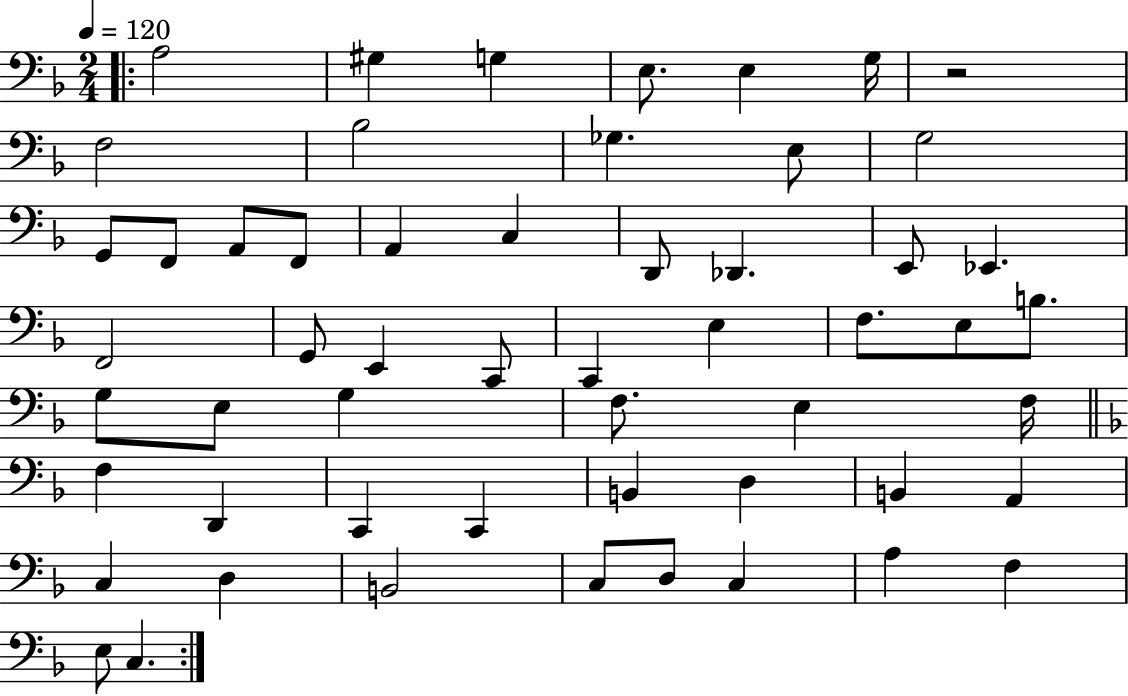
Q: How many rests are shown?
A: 1